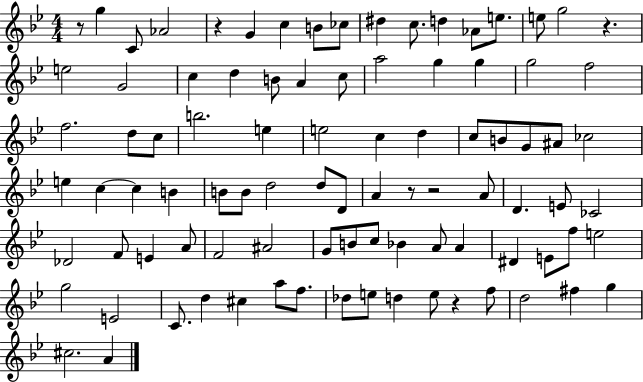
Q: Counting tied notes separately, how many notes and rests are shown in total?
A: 92